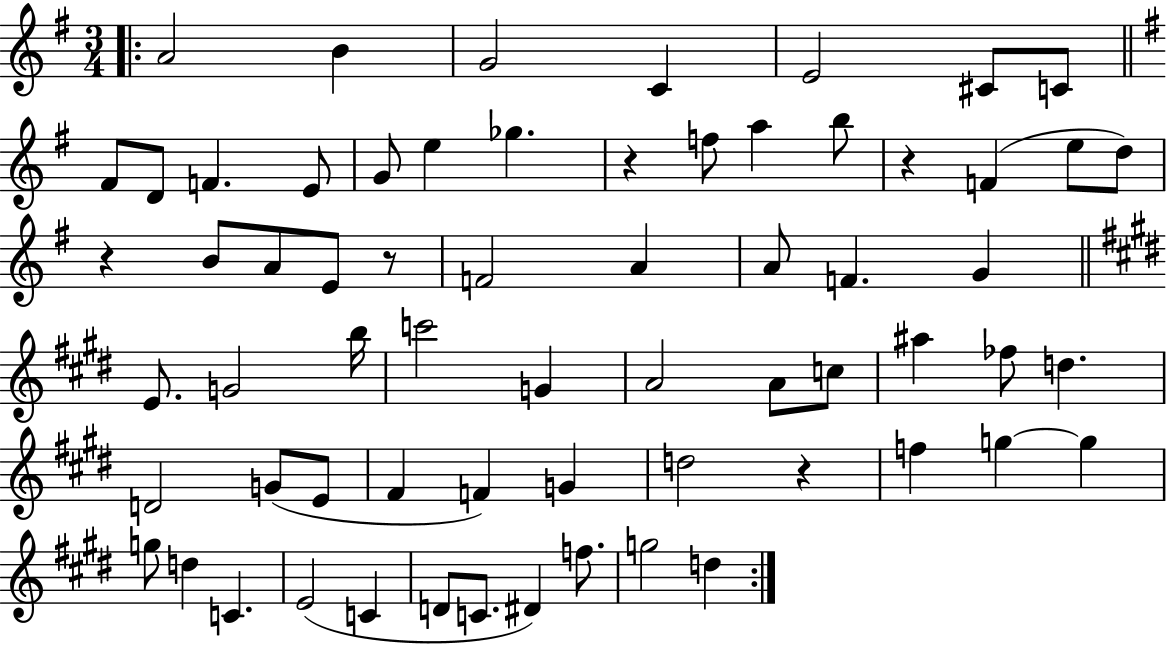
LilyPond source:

{
  \clef treble
  \numericTimeSignature
  \time 3/4
  \key g \major
  \repeat volta 2 { \bar ".|:" a'2 b'4 | g'2 c'4 | e'2 cis'8 c'8 | \bar "||" \break \key g \major fis'8 d'8 f'4. e'8 | g'8 e''4 ges''4. | r4 f''8 a''4 b''8 | r4 f'4( e''8 d''8) | \break r4 b'8 a'8 e'8 r8 | f'2 a'4 | a'8 f'4. g'4 | \bar "||" \break \key e \major e'8. g'2 b''16 | c'''2 g'4 | a'2 a'8 c''8 | ais''4 fes''8 d''4. | \break d'2 g'8( e'8 | fis'4 f'4) g'4 | d''2 r4 | f''4 g''4~ g''4 | \break g''8 d''4 c'4. | e'2( c'4 | d'8 c'8. dis'4) f''8. | g''2 d''4 | \break }
}